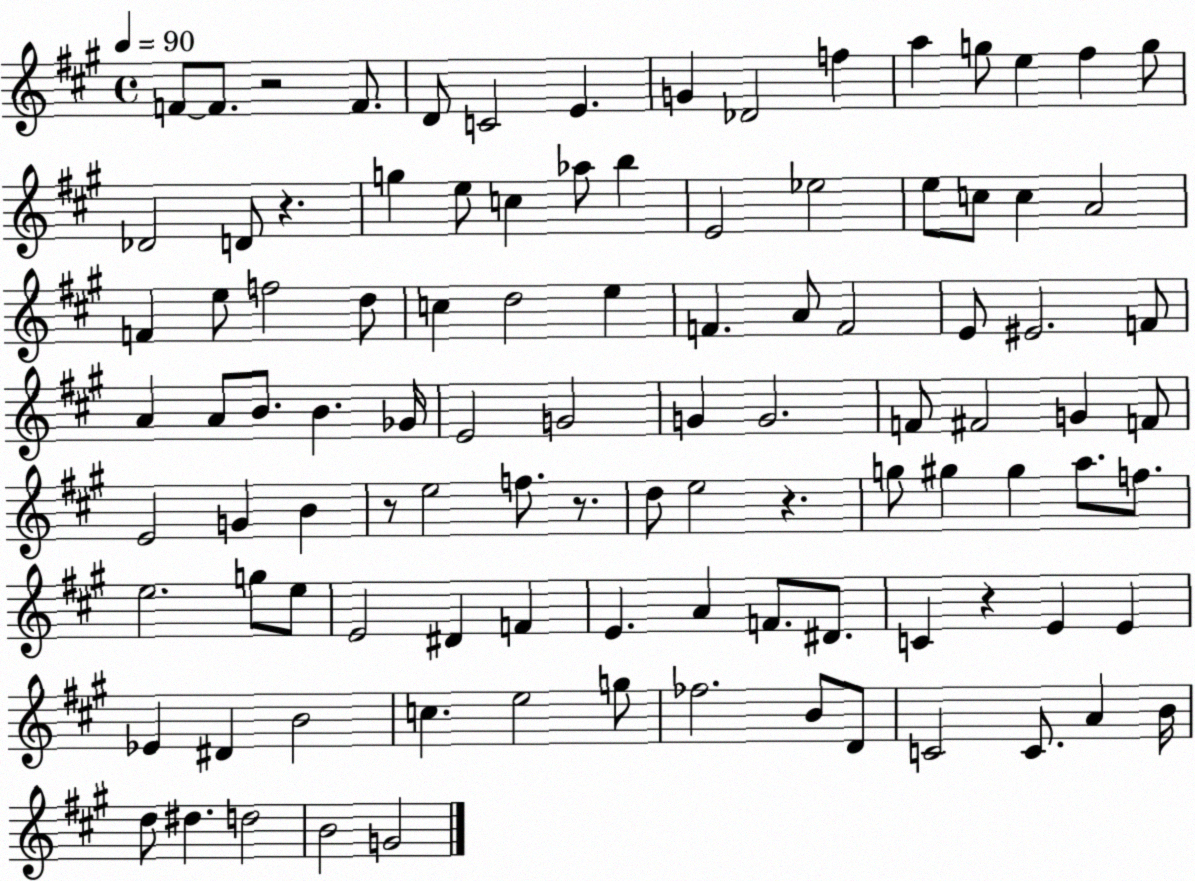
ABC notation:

X:1
T:
M:C
L:1/8
Q:1/4=90
K:A
=F- =F3/2 z4 =F3/2 | D =C4 E3 | =G2 _D4 =f2 | a2 =g e2 f2 =g |
_D4 =D z3 | =g2 e =c2 _a b2 | E4 _e4 | e =c =c2 A4 |
=F2 e =f4 d | =c2 d4 e2 | =F3 A =F4 | E ^E6 =F |
A2 A B3/2 B3 _G/2 | E4 =G4 | =G2 =G6 | =F ^F4 =G2 =F |
E4 =G2 B2 | z e4 =f3/2 z3/2 | d e4 z3 | =g ^g2 ^g2 a3/2 =f3/2 |
e6 =g e | E4 ^D2 =F2 | E3 A2 =F3/2 ^D3/2 | =C2 z2 E2 E2 |
_E2 ^D2 B4 | =c3 e4 =g | _f6 B D | =C4 =C3/2 A2 B/2 |
d ^d3 =d4 | B4 =G4 |]